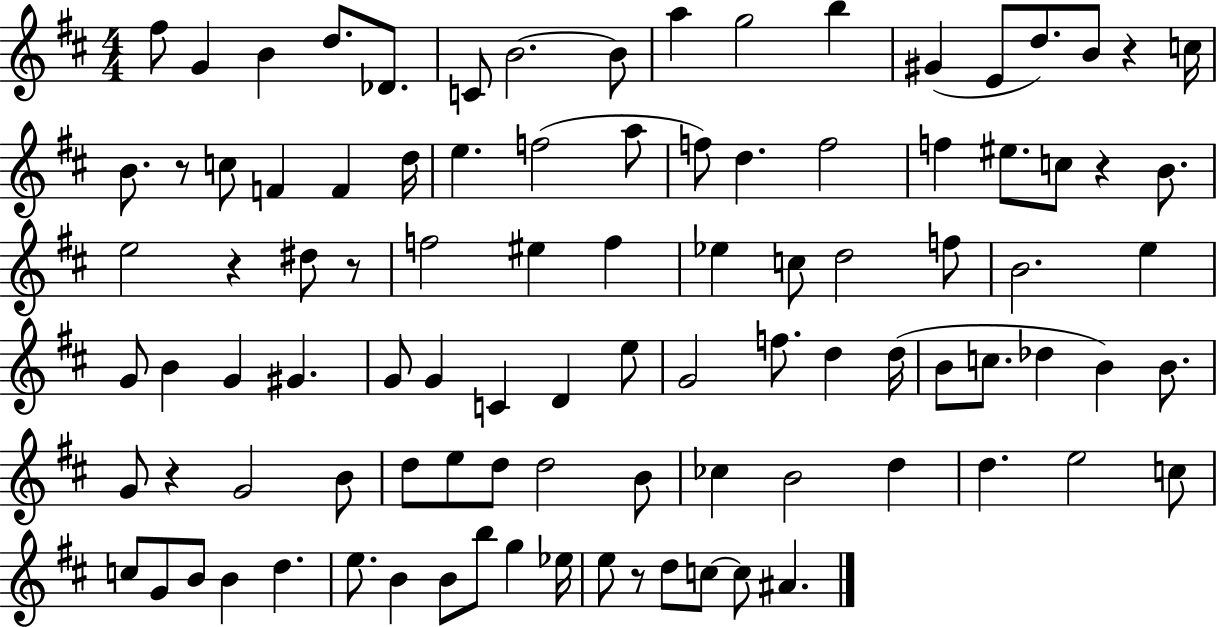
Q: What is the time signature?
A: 4/4